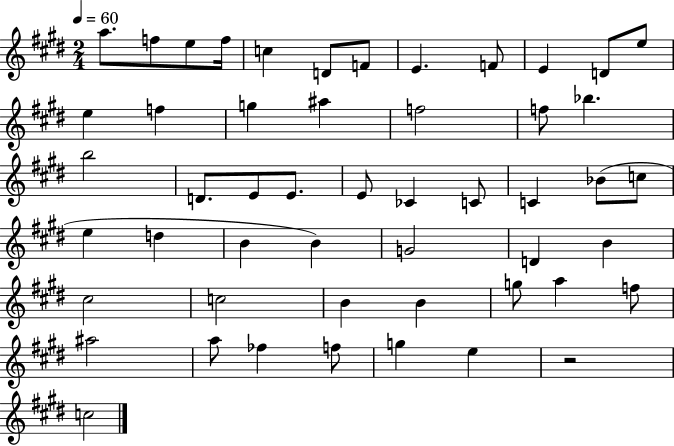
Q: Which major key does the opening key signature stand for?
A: E major